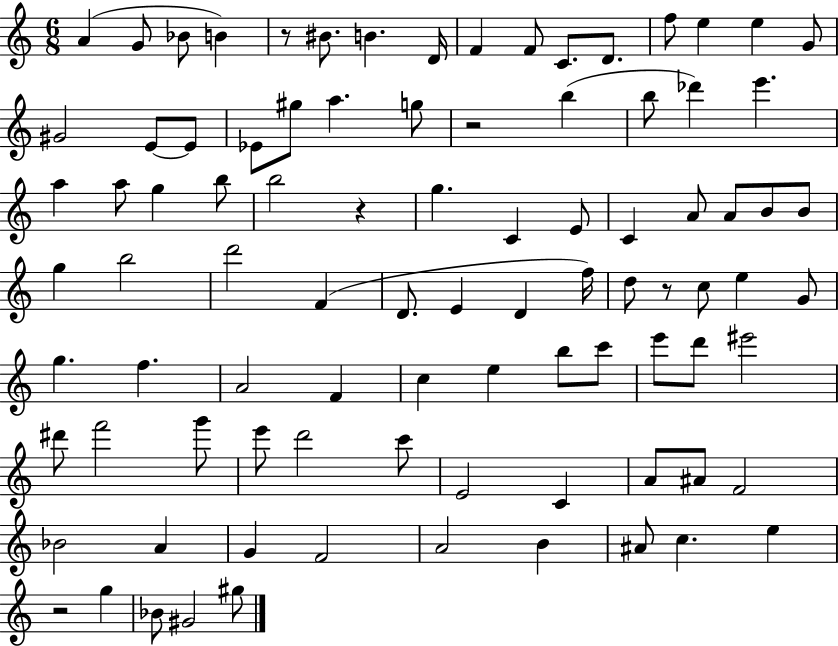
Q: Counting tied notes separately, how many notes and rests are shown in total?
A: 91